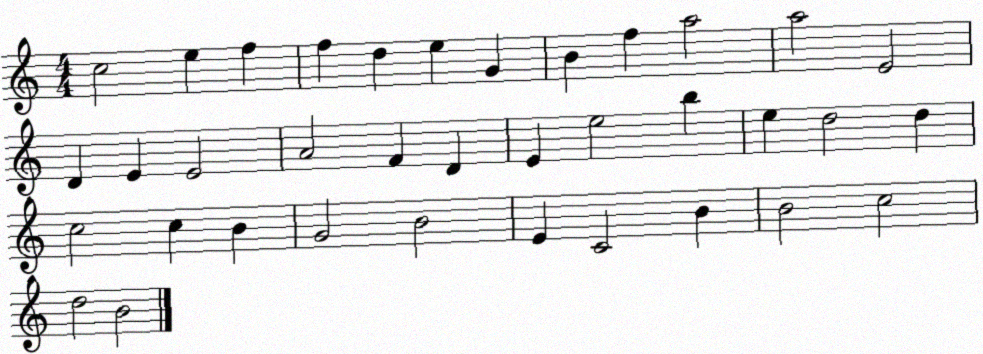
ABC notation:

X:1
T:
M:4/4
L:1/8
K:C
c4 e2 f2 | f2 d2 e2 G2 | B2 f2 a4 | a4 E4 |
D2 E2 E4 | A4 F2 D2 | E2 e4 b2 | e2 d4 d2 |
c4 c2 B2 | G4 B4 | E2 C4 B2 | B4 c4 |
d4 B4 |]